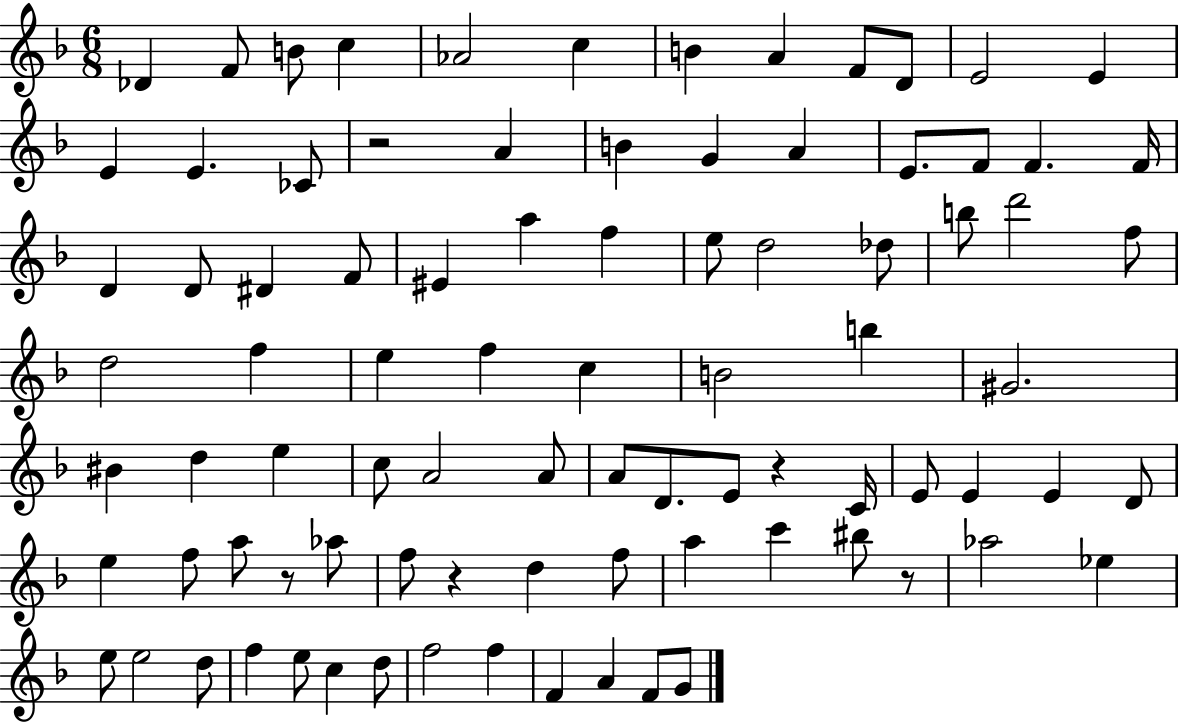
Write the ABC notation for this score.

X:1
T:
M:6/8
L:1/8
K:F
_D2 F =B c2 | _A4 c2 | =B2 A2 F D | E4 E2 |
E2 E3 _C | z4 A2 | =B2 G2 A2 | E3/2 F F3 F/2 |
D2 D ^D2 F | ^E2 a2 f2 | e d4 _d | =b d'4 f |
d4 f2 | e2 f2 c2 | =B4 =b2 | ^G6 |
^B2 d2 e2 | c A4 A | A D3/2 E z2 C/2 | E E2 E2 D |
e2 f a z _a | f z2 d2 f | a2 c'2 ^b z | _a4 _e2 |
e e4 d | f2 e c2 d | f4 f2 | F2 A2 F G |]